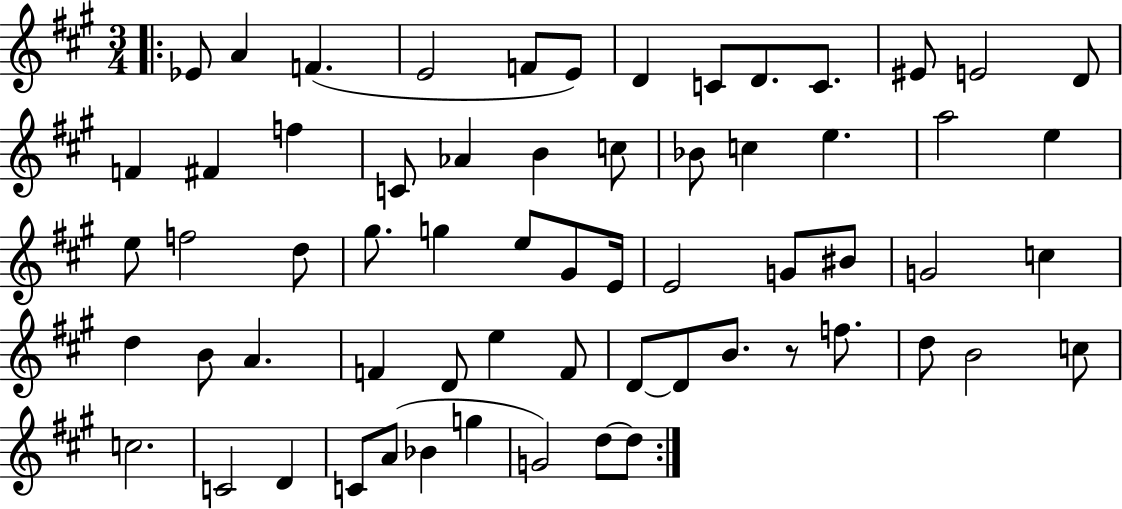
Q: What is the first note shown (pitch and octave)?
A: Eb4